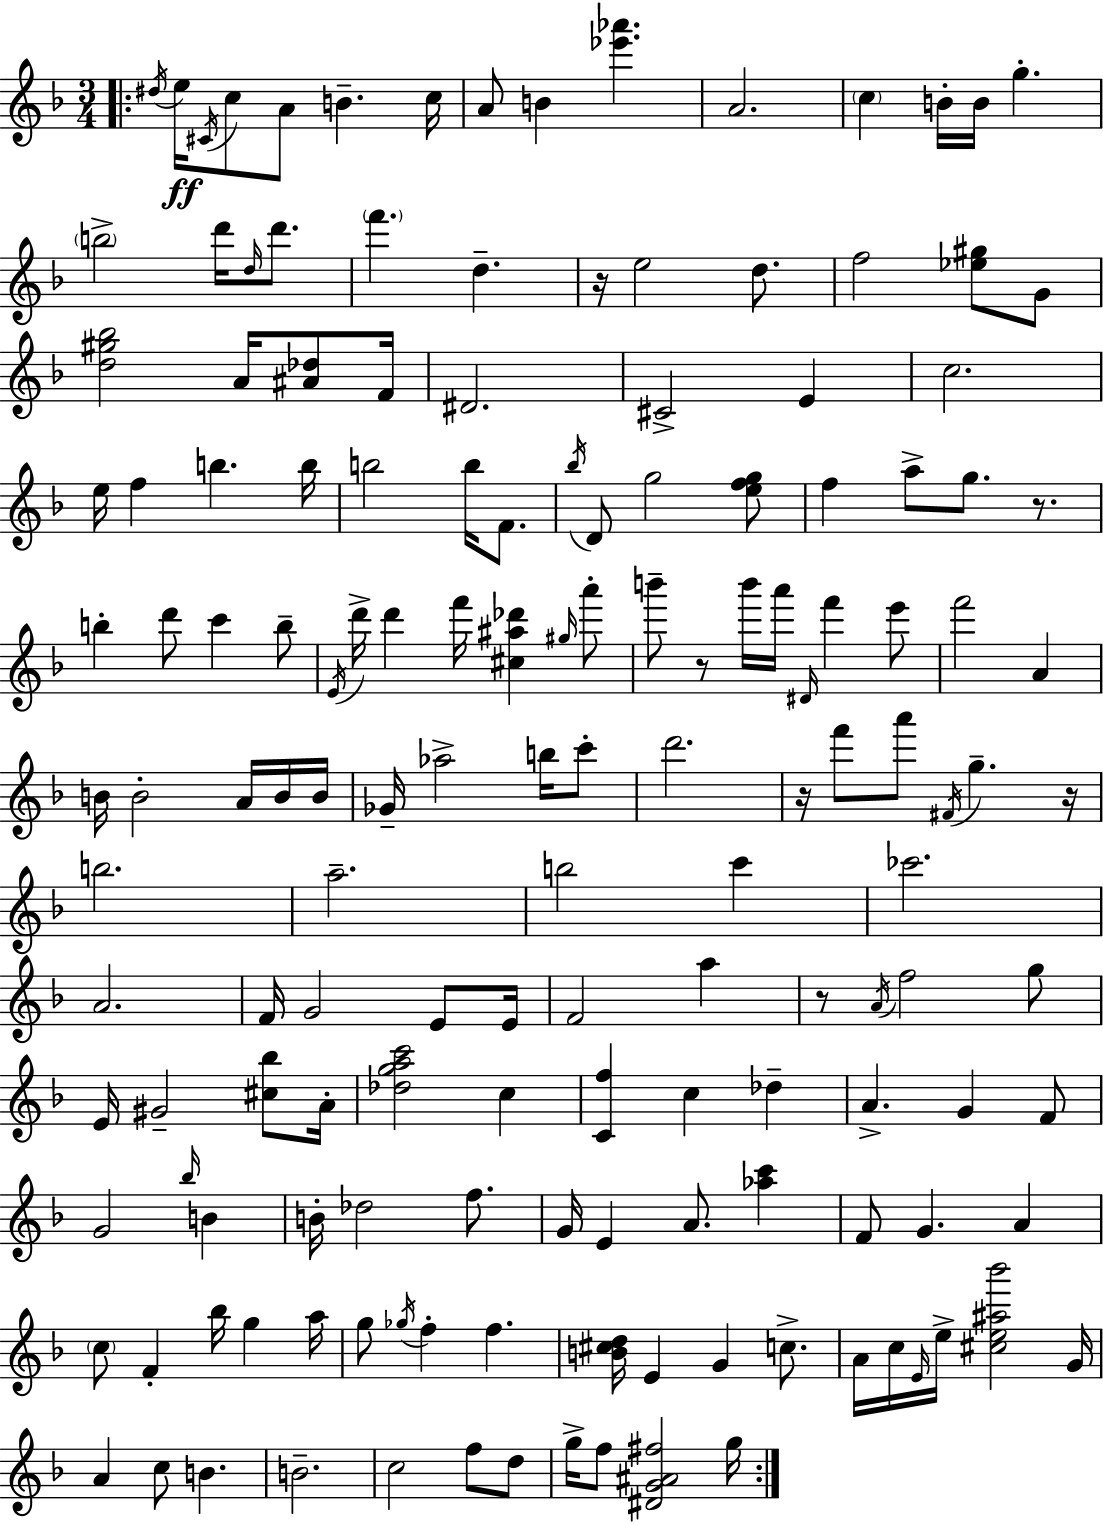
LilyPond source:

{
  \clef treble
  \numericTimeSignature
  \time 3/4
  \key f \major
  \repeat volta 2 { \bar ".|:" \acciaccatura { dis''16 }\ff e''16 \acciaccatura { cis'16 } c''8 a'8 b'4.-- c''16 | a'8 b'4 <ees''' aes'''>4. | a'2. | \parenthesize c''4 b'16-. b'16 g''4.-. | \break \parenthesize b''2-> d'''16 \grace { d''16 } d'''8. | \parenthesize f'''4. d''4.-- | r16 e''2 d''8. | f''2 <ees'' gis''>8 g'8 | \break <d'' gis'' bes''>2 a'16 <ais' des''>8 f'16 | dis'2. | cis'2-> e'4 | c''2. | \break e''16 f''4 b''4. b''16 | b''2 b''16 f'8. | \acciaccatura { bes''16 } d'8 g''2 <e'' f'' g''>8 | f''4 a''8-> g''8. r8. | \break b''4-. d'''8 c'''4 b''8-- | \acciaccatura { e'16 } d'''16-> d'''4 f'''16 <cis'' ais'' des'''>4 \grace { gis''16 } a'''8-. | b'''8-- r8 b'''16 a'''16 \grace { dis'16 } f'''4 e'''8 | f'''2 a'4 | \break b'16 b'2-. a'16 b'16 b'16 | ges'16-- aes''2-> b''16 c'''8-. | d'''2. | r16 f'''8 a'''8 \acciaccatura { fis'16 } g''4.-- r16 | \break b''2. | a''2.-- | b''2 c'''4 | ces'''2. | \break a'2. | f'16 g'2 e'8 e'16 | f'2 a''4 | r8 \acciaccatura { a'16 } f''2 g''8 | \break e'16 gis'2-- <cis'' bes''>8 a'16-. | <des'' g'' a'' c'''>2 c''4 | <c' f''>4 c''4 des''4-- | a'4.-> g'4 f'8 | \break g'2 \grace { bes''16 } b'4 | b'16-. des''2 f''8. | g'16 e'4 a'8. <aes'' c'''>4 | f'8 g'4. a'4 | \break \parenthesize c''8 f'4-. bes''16 g''4 a''16 | g''8 \acciaccatura { ges''16 } f''4-. f''4. | <b' cis'' d''>16 e'4 g'4 c''8.-> | a'16 c''16 \grace { e'16 } e''16-> <cis'' e'' ais'' bes'''>2 g'16 | \break a'4 c''8 b'4. | b'2.-- | c''2 f''8 d''8 | g''16-> f''8 <dis' g' ais' fis''>2 g''16 | \break }
}